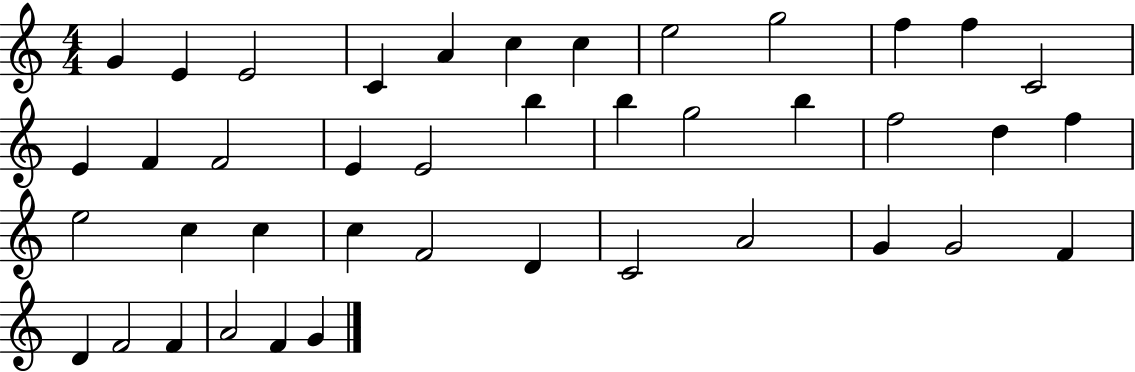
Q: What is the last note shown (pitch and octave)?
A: G4